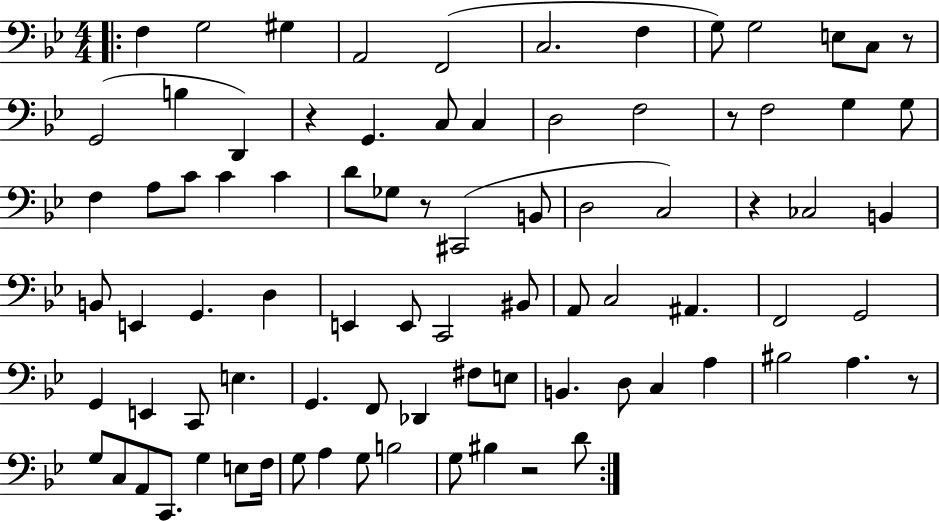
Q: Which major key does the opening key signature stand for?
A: Bb major